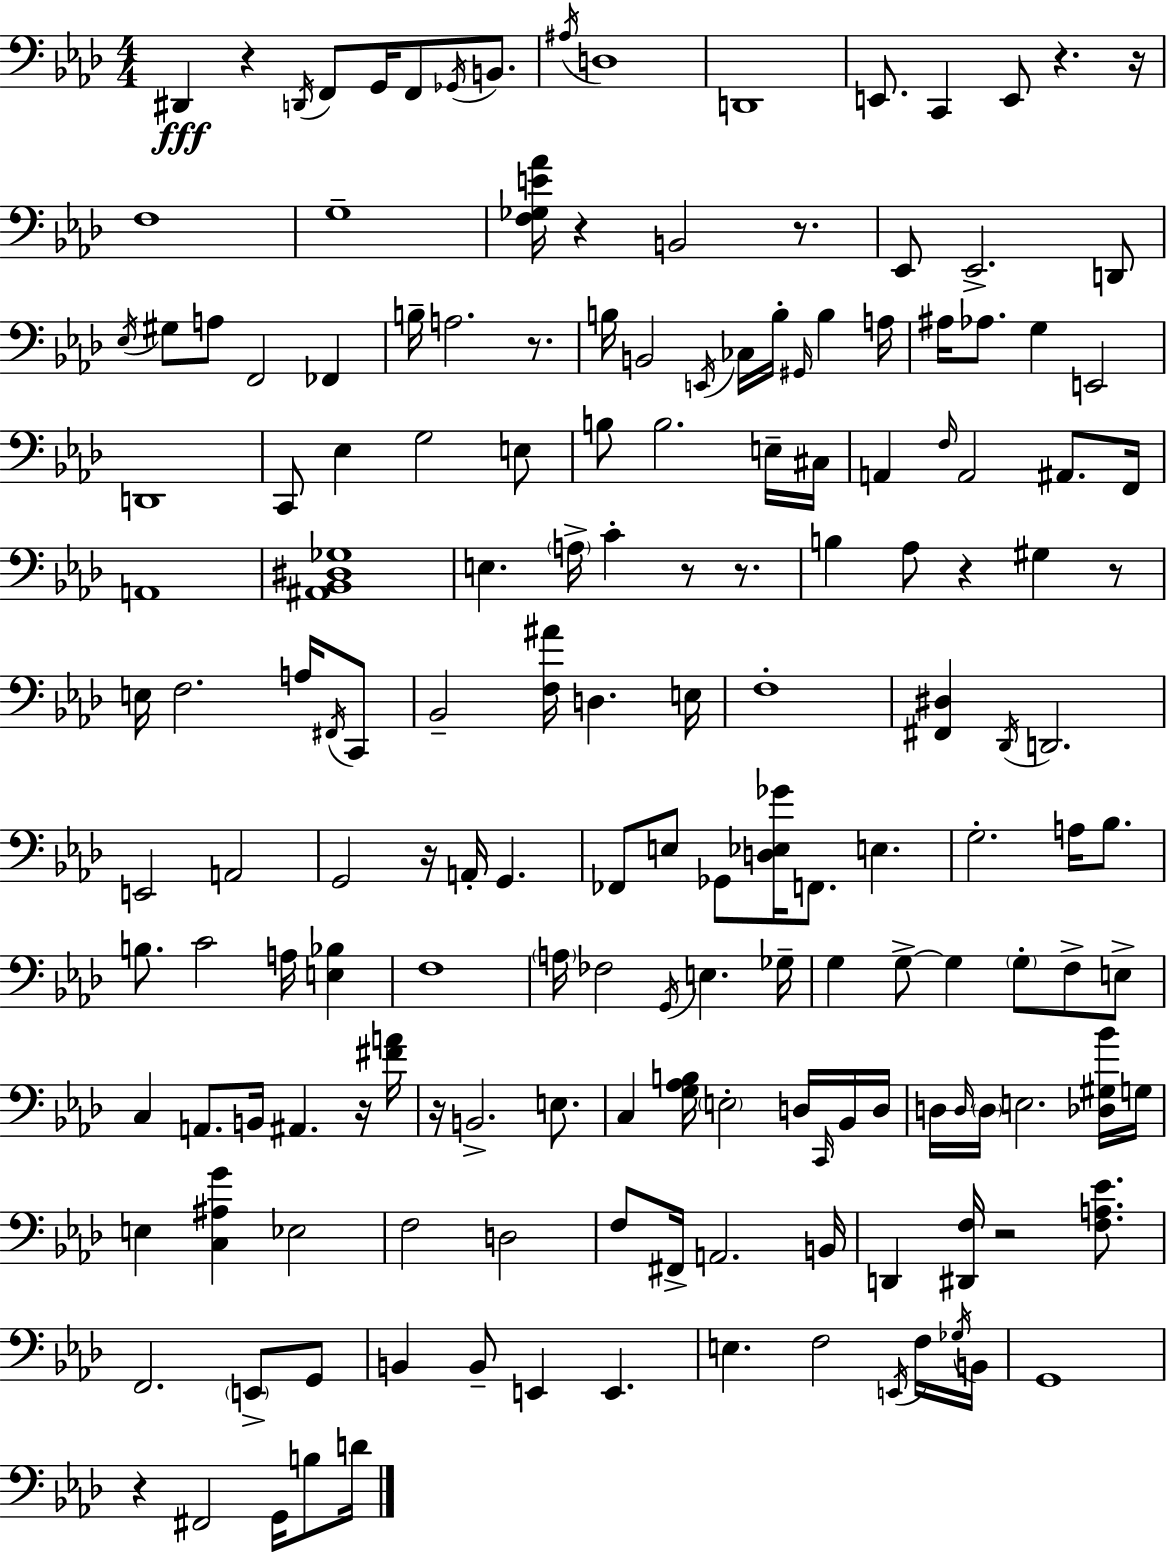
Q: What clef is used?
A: bass